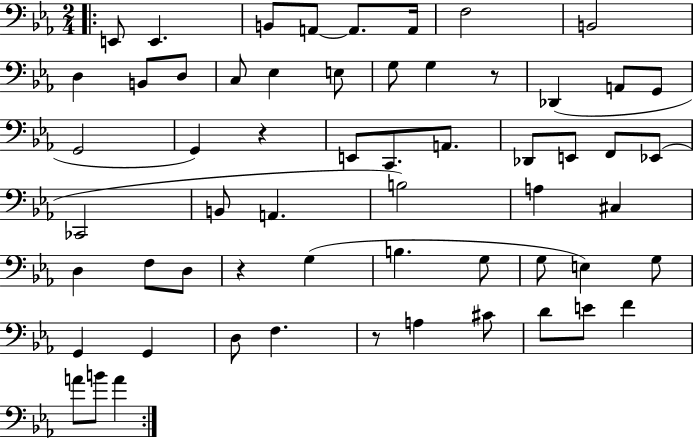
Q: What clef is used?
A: bass